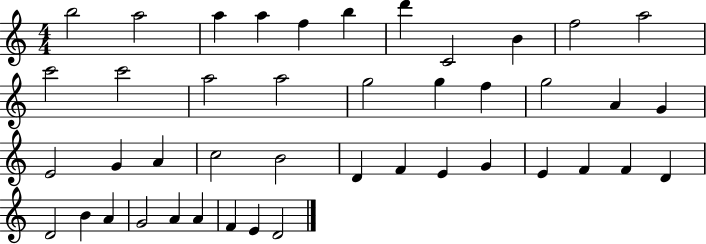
X:1
T:
M:4/4
L:1/8
K:C
b4 a4 | a2 a2 f2 b2 | d'2 C4 B2 | f4 a4 |
c'4 c'4 | a4 a4 | g4 g2 f2 | g4 A2 G2 |
E4 G2 A2 | c4 B4 | D2 F2 E2 G2 | E2 F2 F2 D2 |
D4 B2 A2 | G4 A2 A2 | F2 E2 D4 |]